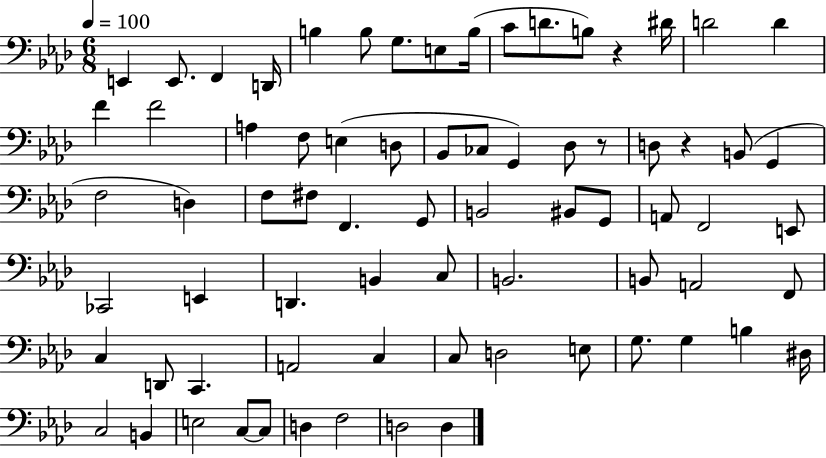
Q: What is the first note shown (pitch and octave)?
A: E2